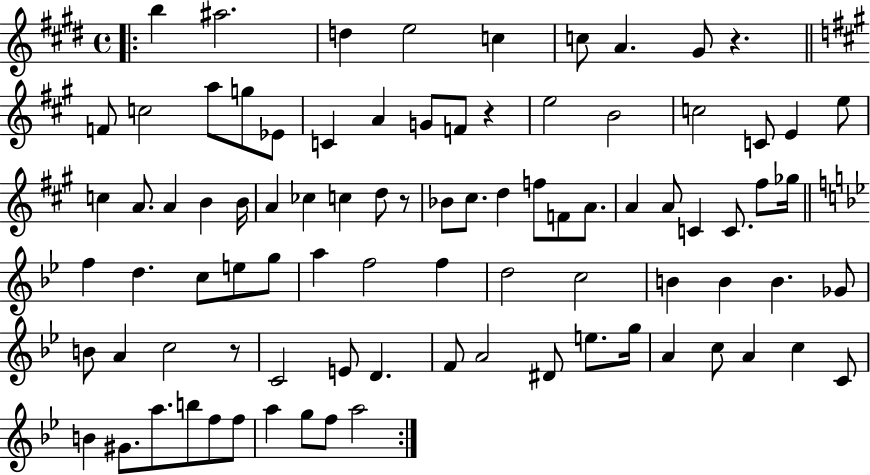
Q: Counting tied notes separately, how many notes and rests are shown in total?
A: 88